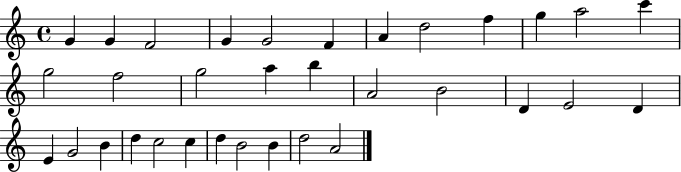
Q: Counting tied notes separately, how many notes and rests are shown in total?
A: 33